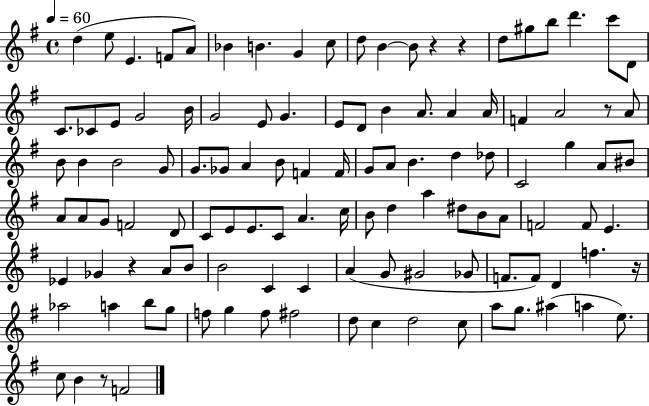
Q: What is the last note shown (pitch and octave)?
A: F4